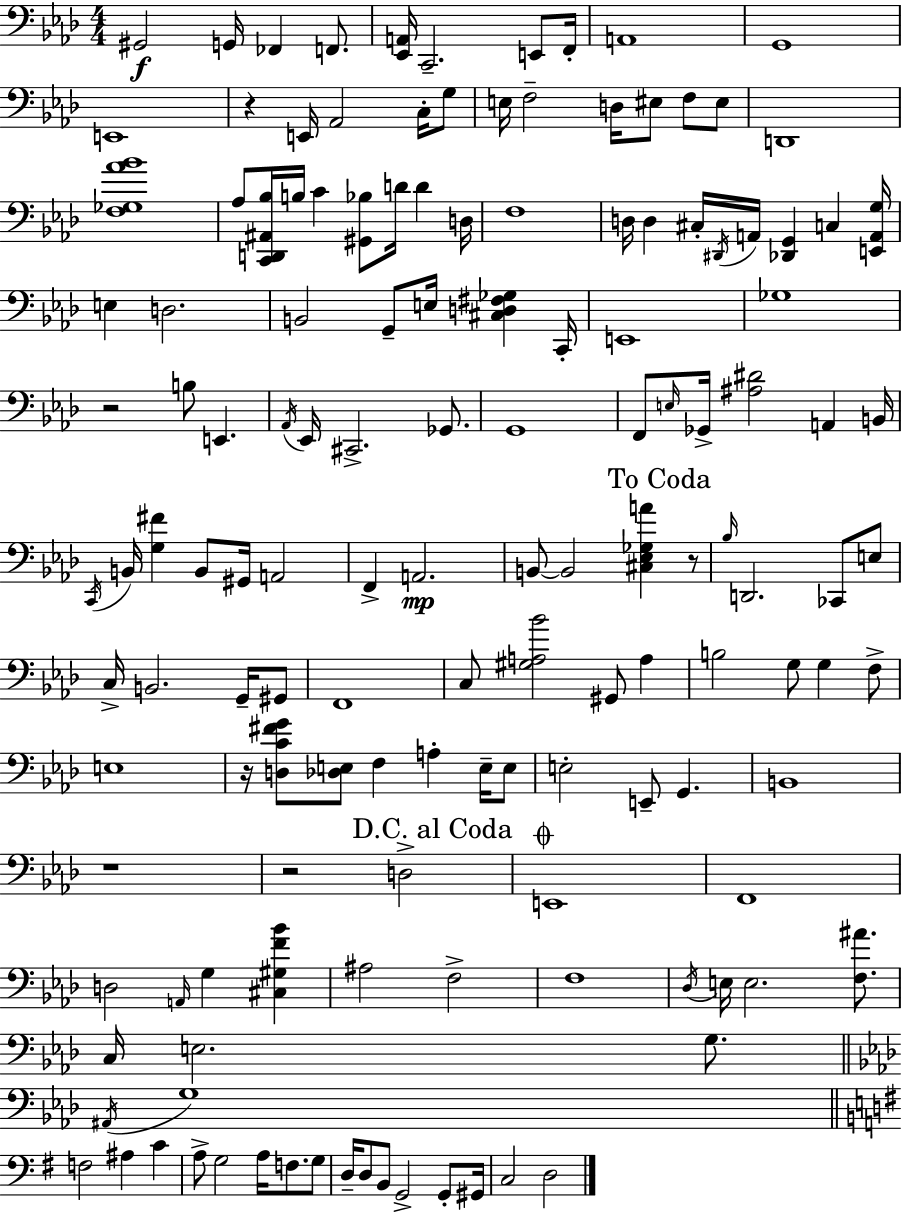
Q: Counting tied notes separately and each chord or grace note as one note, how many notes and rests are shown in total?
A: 142